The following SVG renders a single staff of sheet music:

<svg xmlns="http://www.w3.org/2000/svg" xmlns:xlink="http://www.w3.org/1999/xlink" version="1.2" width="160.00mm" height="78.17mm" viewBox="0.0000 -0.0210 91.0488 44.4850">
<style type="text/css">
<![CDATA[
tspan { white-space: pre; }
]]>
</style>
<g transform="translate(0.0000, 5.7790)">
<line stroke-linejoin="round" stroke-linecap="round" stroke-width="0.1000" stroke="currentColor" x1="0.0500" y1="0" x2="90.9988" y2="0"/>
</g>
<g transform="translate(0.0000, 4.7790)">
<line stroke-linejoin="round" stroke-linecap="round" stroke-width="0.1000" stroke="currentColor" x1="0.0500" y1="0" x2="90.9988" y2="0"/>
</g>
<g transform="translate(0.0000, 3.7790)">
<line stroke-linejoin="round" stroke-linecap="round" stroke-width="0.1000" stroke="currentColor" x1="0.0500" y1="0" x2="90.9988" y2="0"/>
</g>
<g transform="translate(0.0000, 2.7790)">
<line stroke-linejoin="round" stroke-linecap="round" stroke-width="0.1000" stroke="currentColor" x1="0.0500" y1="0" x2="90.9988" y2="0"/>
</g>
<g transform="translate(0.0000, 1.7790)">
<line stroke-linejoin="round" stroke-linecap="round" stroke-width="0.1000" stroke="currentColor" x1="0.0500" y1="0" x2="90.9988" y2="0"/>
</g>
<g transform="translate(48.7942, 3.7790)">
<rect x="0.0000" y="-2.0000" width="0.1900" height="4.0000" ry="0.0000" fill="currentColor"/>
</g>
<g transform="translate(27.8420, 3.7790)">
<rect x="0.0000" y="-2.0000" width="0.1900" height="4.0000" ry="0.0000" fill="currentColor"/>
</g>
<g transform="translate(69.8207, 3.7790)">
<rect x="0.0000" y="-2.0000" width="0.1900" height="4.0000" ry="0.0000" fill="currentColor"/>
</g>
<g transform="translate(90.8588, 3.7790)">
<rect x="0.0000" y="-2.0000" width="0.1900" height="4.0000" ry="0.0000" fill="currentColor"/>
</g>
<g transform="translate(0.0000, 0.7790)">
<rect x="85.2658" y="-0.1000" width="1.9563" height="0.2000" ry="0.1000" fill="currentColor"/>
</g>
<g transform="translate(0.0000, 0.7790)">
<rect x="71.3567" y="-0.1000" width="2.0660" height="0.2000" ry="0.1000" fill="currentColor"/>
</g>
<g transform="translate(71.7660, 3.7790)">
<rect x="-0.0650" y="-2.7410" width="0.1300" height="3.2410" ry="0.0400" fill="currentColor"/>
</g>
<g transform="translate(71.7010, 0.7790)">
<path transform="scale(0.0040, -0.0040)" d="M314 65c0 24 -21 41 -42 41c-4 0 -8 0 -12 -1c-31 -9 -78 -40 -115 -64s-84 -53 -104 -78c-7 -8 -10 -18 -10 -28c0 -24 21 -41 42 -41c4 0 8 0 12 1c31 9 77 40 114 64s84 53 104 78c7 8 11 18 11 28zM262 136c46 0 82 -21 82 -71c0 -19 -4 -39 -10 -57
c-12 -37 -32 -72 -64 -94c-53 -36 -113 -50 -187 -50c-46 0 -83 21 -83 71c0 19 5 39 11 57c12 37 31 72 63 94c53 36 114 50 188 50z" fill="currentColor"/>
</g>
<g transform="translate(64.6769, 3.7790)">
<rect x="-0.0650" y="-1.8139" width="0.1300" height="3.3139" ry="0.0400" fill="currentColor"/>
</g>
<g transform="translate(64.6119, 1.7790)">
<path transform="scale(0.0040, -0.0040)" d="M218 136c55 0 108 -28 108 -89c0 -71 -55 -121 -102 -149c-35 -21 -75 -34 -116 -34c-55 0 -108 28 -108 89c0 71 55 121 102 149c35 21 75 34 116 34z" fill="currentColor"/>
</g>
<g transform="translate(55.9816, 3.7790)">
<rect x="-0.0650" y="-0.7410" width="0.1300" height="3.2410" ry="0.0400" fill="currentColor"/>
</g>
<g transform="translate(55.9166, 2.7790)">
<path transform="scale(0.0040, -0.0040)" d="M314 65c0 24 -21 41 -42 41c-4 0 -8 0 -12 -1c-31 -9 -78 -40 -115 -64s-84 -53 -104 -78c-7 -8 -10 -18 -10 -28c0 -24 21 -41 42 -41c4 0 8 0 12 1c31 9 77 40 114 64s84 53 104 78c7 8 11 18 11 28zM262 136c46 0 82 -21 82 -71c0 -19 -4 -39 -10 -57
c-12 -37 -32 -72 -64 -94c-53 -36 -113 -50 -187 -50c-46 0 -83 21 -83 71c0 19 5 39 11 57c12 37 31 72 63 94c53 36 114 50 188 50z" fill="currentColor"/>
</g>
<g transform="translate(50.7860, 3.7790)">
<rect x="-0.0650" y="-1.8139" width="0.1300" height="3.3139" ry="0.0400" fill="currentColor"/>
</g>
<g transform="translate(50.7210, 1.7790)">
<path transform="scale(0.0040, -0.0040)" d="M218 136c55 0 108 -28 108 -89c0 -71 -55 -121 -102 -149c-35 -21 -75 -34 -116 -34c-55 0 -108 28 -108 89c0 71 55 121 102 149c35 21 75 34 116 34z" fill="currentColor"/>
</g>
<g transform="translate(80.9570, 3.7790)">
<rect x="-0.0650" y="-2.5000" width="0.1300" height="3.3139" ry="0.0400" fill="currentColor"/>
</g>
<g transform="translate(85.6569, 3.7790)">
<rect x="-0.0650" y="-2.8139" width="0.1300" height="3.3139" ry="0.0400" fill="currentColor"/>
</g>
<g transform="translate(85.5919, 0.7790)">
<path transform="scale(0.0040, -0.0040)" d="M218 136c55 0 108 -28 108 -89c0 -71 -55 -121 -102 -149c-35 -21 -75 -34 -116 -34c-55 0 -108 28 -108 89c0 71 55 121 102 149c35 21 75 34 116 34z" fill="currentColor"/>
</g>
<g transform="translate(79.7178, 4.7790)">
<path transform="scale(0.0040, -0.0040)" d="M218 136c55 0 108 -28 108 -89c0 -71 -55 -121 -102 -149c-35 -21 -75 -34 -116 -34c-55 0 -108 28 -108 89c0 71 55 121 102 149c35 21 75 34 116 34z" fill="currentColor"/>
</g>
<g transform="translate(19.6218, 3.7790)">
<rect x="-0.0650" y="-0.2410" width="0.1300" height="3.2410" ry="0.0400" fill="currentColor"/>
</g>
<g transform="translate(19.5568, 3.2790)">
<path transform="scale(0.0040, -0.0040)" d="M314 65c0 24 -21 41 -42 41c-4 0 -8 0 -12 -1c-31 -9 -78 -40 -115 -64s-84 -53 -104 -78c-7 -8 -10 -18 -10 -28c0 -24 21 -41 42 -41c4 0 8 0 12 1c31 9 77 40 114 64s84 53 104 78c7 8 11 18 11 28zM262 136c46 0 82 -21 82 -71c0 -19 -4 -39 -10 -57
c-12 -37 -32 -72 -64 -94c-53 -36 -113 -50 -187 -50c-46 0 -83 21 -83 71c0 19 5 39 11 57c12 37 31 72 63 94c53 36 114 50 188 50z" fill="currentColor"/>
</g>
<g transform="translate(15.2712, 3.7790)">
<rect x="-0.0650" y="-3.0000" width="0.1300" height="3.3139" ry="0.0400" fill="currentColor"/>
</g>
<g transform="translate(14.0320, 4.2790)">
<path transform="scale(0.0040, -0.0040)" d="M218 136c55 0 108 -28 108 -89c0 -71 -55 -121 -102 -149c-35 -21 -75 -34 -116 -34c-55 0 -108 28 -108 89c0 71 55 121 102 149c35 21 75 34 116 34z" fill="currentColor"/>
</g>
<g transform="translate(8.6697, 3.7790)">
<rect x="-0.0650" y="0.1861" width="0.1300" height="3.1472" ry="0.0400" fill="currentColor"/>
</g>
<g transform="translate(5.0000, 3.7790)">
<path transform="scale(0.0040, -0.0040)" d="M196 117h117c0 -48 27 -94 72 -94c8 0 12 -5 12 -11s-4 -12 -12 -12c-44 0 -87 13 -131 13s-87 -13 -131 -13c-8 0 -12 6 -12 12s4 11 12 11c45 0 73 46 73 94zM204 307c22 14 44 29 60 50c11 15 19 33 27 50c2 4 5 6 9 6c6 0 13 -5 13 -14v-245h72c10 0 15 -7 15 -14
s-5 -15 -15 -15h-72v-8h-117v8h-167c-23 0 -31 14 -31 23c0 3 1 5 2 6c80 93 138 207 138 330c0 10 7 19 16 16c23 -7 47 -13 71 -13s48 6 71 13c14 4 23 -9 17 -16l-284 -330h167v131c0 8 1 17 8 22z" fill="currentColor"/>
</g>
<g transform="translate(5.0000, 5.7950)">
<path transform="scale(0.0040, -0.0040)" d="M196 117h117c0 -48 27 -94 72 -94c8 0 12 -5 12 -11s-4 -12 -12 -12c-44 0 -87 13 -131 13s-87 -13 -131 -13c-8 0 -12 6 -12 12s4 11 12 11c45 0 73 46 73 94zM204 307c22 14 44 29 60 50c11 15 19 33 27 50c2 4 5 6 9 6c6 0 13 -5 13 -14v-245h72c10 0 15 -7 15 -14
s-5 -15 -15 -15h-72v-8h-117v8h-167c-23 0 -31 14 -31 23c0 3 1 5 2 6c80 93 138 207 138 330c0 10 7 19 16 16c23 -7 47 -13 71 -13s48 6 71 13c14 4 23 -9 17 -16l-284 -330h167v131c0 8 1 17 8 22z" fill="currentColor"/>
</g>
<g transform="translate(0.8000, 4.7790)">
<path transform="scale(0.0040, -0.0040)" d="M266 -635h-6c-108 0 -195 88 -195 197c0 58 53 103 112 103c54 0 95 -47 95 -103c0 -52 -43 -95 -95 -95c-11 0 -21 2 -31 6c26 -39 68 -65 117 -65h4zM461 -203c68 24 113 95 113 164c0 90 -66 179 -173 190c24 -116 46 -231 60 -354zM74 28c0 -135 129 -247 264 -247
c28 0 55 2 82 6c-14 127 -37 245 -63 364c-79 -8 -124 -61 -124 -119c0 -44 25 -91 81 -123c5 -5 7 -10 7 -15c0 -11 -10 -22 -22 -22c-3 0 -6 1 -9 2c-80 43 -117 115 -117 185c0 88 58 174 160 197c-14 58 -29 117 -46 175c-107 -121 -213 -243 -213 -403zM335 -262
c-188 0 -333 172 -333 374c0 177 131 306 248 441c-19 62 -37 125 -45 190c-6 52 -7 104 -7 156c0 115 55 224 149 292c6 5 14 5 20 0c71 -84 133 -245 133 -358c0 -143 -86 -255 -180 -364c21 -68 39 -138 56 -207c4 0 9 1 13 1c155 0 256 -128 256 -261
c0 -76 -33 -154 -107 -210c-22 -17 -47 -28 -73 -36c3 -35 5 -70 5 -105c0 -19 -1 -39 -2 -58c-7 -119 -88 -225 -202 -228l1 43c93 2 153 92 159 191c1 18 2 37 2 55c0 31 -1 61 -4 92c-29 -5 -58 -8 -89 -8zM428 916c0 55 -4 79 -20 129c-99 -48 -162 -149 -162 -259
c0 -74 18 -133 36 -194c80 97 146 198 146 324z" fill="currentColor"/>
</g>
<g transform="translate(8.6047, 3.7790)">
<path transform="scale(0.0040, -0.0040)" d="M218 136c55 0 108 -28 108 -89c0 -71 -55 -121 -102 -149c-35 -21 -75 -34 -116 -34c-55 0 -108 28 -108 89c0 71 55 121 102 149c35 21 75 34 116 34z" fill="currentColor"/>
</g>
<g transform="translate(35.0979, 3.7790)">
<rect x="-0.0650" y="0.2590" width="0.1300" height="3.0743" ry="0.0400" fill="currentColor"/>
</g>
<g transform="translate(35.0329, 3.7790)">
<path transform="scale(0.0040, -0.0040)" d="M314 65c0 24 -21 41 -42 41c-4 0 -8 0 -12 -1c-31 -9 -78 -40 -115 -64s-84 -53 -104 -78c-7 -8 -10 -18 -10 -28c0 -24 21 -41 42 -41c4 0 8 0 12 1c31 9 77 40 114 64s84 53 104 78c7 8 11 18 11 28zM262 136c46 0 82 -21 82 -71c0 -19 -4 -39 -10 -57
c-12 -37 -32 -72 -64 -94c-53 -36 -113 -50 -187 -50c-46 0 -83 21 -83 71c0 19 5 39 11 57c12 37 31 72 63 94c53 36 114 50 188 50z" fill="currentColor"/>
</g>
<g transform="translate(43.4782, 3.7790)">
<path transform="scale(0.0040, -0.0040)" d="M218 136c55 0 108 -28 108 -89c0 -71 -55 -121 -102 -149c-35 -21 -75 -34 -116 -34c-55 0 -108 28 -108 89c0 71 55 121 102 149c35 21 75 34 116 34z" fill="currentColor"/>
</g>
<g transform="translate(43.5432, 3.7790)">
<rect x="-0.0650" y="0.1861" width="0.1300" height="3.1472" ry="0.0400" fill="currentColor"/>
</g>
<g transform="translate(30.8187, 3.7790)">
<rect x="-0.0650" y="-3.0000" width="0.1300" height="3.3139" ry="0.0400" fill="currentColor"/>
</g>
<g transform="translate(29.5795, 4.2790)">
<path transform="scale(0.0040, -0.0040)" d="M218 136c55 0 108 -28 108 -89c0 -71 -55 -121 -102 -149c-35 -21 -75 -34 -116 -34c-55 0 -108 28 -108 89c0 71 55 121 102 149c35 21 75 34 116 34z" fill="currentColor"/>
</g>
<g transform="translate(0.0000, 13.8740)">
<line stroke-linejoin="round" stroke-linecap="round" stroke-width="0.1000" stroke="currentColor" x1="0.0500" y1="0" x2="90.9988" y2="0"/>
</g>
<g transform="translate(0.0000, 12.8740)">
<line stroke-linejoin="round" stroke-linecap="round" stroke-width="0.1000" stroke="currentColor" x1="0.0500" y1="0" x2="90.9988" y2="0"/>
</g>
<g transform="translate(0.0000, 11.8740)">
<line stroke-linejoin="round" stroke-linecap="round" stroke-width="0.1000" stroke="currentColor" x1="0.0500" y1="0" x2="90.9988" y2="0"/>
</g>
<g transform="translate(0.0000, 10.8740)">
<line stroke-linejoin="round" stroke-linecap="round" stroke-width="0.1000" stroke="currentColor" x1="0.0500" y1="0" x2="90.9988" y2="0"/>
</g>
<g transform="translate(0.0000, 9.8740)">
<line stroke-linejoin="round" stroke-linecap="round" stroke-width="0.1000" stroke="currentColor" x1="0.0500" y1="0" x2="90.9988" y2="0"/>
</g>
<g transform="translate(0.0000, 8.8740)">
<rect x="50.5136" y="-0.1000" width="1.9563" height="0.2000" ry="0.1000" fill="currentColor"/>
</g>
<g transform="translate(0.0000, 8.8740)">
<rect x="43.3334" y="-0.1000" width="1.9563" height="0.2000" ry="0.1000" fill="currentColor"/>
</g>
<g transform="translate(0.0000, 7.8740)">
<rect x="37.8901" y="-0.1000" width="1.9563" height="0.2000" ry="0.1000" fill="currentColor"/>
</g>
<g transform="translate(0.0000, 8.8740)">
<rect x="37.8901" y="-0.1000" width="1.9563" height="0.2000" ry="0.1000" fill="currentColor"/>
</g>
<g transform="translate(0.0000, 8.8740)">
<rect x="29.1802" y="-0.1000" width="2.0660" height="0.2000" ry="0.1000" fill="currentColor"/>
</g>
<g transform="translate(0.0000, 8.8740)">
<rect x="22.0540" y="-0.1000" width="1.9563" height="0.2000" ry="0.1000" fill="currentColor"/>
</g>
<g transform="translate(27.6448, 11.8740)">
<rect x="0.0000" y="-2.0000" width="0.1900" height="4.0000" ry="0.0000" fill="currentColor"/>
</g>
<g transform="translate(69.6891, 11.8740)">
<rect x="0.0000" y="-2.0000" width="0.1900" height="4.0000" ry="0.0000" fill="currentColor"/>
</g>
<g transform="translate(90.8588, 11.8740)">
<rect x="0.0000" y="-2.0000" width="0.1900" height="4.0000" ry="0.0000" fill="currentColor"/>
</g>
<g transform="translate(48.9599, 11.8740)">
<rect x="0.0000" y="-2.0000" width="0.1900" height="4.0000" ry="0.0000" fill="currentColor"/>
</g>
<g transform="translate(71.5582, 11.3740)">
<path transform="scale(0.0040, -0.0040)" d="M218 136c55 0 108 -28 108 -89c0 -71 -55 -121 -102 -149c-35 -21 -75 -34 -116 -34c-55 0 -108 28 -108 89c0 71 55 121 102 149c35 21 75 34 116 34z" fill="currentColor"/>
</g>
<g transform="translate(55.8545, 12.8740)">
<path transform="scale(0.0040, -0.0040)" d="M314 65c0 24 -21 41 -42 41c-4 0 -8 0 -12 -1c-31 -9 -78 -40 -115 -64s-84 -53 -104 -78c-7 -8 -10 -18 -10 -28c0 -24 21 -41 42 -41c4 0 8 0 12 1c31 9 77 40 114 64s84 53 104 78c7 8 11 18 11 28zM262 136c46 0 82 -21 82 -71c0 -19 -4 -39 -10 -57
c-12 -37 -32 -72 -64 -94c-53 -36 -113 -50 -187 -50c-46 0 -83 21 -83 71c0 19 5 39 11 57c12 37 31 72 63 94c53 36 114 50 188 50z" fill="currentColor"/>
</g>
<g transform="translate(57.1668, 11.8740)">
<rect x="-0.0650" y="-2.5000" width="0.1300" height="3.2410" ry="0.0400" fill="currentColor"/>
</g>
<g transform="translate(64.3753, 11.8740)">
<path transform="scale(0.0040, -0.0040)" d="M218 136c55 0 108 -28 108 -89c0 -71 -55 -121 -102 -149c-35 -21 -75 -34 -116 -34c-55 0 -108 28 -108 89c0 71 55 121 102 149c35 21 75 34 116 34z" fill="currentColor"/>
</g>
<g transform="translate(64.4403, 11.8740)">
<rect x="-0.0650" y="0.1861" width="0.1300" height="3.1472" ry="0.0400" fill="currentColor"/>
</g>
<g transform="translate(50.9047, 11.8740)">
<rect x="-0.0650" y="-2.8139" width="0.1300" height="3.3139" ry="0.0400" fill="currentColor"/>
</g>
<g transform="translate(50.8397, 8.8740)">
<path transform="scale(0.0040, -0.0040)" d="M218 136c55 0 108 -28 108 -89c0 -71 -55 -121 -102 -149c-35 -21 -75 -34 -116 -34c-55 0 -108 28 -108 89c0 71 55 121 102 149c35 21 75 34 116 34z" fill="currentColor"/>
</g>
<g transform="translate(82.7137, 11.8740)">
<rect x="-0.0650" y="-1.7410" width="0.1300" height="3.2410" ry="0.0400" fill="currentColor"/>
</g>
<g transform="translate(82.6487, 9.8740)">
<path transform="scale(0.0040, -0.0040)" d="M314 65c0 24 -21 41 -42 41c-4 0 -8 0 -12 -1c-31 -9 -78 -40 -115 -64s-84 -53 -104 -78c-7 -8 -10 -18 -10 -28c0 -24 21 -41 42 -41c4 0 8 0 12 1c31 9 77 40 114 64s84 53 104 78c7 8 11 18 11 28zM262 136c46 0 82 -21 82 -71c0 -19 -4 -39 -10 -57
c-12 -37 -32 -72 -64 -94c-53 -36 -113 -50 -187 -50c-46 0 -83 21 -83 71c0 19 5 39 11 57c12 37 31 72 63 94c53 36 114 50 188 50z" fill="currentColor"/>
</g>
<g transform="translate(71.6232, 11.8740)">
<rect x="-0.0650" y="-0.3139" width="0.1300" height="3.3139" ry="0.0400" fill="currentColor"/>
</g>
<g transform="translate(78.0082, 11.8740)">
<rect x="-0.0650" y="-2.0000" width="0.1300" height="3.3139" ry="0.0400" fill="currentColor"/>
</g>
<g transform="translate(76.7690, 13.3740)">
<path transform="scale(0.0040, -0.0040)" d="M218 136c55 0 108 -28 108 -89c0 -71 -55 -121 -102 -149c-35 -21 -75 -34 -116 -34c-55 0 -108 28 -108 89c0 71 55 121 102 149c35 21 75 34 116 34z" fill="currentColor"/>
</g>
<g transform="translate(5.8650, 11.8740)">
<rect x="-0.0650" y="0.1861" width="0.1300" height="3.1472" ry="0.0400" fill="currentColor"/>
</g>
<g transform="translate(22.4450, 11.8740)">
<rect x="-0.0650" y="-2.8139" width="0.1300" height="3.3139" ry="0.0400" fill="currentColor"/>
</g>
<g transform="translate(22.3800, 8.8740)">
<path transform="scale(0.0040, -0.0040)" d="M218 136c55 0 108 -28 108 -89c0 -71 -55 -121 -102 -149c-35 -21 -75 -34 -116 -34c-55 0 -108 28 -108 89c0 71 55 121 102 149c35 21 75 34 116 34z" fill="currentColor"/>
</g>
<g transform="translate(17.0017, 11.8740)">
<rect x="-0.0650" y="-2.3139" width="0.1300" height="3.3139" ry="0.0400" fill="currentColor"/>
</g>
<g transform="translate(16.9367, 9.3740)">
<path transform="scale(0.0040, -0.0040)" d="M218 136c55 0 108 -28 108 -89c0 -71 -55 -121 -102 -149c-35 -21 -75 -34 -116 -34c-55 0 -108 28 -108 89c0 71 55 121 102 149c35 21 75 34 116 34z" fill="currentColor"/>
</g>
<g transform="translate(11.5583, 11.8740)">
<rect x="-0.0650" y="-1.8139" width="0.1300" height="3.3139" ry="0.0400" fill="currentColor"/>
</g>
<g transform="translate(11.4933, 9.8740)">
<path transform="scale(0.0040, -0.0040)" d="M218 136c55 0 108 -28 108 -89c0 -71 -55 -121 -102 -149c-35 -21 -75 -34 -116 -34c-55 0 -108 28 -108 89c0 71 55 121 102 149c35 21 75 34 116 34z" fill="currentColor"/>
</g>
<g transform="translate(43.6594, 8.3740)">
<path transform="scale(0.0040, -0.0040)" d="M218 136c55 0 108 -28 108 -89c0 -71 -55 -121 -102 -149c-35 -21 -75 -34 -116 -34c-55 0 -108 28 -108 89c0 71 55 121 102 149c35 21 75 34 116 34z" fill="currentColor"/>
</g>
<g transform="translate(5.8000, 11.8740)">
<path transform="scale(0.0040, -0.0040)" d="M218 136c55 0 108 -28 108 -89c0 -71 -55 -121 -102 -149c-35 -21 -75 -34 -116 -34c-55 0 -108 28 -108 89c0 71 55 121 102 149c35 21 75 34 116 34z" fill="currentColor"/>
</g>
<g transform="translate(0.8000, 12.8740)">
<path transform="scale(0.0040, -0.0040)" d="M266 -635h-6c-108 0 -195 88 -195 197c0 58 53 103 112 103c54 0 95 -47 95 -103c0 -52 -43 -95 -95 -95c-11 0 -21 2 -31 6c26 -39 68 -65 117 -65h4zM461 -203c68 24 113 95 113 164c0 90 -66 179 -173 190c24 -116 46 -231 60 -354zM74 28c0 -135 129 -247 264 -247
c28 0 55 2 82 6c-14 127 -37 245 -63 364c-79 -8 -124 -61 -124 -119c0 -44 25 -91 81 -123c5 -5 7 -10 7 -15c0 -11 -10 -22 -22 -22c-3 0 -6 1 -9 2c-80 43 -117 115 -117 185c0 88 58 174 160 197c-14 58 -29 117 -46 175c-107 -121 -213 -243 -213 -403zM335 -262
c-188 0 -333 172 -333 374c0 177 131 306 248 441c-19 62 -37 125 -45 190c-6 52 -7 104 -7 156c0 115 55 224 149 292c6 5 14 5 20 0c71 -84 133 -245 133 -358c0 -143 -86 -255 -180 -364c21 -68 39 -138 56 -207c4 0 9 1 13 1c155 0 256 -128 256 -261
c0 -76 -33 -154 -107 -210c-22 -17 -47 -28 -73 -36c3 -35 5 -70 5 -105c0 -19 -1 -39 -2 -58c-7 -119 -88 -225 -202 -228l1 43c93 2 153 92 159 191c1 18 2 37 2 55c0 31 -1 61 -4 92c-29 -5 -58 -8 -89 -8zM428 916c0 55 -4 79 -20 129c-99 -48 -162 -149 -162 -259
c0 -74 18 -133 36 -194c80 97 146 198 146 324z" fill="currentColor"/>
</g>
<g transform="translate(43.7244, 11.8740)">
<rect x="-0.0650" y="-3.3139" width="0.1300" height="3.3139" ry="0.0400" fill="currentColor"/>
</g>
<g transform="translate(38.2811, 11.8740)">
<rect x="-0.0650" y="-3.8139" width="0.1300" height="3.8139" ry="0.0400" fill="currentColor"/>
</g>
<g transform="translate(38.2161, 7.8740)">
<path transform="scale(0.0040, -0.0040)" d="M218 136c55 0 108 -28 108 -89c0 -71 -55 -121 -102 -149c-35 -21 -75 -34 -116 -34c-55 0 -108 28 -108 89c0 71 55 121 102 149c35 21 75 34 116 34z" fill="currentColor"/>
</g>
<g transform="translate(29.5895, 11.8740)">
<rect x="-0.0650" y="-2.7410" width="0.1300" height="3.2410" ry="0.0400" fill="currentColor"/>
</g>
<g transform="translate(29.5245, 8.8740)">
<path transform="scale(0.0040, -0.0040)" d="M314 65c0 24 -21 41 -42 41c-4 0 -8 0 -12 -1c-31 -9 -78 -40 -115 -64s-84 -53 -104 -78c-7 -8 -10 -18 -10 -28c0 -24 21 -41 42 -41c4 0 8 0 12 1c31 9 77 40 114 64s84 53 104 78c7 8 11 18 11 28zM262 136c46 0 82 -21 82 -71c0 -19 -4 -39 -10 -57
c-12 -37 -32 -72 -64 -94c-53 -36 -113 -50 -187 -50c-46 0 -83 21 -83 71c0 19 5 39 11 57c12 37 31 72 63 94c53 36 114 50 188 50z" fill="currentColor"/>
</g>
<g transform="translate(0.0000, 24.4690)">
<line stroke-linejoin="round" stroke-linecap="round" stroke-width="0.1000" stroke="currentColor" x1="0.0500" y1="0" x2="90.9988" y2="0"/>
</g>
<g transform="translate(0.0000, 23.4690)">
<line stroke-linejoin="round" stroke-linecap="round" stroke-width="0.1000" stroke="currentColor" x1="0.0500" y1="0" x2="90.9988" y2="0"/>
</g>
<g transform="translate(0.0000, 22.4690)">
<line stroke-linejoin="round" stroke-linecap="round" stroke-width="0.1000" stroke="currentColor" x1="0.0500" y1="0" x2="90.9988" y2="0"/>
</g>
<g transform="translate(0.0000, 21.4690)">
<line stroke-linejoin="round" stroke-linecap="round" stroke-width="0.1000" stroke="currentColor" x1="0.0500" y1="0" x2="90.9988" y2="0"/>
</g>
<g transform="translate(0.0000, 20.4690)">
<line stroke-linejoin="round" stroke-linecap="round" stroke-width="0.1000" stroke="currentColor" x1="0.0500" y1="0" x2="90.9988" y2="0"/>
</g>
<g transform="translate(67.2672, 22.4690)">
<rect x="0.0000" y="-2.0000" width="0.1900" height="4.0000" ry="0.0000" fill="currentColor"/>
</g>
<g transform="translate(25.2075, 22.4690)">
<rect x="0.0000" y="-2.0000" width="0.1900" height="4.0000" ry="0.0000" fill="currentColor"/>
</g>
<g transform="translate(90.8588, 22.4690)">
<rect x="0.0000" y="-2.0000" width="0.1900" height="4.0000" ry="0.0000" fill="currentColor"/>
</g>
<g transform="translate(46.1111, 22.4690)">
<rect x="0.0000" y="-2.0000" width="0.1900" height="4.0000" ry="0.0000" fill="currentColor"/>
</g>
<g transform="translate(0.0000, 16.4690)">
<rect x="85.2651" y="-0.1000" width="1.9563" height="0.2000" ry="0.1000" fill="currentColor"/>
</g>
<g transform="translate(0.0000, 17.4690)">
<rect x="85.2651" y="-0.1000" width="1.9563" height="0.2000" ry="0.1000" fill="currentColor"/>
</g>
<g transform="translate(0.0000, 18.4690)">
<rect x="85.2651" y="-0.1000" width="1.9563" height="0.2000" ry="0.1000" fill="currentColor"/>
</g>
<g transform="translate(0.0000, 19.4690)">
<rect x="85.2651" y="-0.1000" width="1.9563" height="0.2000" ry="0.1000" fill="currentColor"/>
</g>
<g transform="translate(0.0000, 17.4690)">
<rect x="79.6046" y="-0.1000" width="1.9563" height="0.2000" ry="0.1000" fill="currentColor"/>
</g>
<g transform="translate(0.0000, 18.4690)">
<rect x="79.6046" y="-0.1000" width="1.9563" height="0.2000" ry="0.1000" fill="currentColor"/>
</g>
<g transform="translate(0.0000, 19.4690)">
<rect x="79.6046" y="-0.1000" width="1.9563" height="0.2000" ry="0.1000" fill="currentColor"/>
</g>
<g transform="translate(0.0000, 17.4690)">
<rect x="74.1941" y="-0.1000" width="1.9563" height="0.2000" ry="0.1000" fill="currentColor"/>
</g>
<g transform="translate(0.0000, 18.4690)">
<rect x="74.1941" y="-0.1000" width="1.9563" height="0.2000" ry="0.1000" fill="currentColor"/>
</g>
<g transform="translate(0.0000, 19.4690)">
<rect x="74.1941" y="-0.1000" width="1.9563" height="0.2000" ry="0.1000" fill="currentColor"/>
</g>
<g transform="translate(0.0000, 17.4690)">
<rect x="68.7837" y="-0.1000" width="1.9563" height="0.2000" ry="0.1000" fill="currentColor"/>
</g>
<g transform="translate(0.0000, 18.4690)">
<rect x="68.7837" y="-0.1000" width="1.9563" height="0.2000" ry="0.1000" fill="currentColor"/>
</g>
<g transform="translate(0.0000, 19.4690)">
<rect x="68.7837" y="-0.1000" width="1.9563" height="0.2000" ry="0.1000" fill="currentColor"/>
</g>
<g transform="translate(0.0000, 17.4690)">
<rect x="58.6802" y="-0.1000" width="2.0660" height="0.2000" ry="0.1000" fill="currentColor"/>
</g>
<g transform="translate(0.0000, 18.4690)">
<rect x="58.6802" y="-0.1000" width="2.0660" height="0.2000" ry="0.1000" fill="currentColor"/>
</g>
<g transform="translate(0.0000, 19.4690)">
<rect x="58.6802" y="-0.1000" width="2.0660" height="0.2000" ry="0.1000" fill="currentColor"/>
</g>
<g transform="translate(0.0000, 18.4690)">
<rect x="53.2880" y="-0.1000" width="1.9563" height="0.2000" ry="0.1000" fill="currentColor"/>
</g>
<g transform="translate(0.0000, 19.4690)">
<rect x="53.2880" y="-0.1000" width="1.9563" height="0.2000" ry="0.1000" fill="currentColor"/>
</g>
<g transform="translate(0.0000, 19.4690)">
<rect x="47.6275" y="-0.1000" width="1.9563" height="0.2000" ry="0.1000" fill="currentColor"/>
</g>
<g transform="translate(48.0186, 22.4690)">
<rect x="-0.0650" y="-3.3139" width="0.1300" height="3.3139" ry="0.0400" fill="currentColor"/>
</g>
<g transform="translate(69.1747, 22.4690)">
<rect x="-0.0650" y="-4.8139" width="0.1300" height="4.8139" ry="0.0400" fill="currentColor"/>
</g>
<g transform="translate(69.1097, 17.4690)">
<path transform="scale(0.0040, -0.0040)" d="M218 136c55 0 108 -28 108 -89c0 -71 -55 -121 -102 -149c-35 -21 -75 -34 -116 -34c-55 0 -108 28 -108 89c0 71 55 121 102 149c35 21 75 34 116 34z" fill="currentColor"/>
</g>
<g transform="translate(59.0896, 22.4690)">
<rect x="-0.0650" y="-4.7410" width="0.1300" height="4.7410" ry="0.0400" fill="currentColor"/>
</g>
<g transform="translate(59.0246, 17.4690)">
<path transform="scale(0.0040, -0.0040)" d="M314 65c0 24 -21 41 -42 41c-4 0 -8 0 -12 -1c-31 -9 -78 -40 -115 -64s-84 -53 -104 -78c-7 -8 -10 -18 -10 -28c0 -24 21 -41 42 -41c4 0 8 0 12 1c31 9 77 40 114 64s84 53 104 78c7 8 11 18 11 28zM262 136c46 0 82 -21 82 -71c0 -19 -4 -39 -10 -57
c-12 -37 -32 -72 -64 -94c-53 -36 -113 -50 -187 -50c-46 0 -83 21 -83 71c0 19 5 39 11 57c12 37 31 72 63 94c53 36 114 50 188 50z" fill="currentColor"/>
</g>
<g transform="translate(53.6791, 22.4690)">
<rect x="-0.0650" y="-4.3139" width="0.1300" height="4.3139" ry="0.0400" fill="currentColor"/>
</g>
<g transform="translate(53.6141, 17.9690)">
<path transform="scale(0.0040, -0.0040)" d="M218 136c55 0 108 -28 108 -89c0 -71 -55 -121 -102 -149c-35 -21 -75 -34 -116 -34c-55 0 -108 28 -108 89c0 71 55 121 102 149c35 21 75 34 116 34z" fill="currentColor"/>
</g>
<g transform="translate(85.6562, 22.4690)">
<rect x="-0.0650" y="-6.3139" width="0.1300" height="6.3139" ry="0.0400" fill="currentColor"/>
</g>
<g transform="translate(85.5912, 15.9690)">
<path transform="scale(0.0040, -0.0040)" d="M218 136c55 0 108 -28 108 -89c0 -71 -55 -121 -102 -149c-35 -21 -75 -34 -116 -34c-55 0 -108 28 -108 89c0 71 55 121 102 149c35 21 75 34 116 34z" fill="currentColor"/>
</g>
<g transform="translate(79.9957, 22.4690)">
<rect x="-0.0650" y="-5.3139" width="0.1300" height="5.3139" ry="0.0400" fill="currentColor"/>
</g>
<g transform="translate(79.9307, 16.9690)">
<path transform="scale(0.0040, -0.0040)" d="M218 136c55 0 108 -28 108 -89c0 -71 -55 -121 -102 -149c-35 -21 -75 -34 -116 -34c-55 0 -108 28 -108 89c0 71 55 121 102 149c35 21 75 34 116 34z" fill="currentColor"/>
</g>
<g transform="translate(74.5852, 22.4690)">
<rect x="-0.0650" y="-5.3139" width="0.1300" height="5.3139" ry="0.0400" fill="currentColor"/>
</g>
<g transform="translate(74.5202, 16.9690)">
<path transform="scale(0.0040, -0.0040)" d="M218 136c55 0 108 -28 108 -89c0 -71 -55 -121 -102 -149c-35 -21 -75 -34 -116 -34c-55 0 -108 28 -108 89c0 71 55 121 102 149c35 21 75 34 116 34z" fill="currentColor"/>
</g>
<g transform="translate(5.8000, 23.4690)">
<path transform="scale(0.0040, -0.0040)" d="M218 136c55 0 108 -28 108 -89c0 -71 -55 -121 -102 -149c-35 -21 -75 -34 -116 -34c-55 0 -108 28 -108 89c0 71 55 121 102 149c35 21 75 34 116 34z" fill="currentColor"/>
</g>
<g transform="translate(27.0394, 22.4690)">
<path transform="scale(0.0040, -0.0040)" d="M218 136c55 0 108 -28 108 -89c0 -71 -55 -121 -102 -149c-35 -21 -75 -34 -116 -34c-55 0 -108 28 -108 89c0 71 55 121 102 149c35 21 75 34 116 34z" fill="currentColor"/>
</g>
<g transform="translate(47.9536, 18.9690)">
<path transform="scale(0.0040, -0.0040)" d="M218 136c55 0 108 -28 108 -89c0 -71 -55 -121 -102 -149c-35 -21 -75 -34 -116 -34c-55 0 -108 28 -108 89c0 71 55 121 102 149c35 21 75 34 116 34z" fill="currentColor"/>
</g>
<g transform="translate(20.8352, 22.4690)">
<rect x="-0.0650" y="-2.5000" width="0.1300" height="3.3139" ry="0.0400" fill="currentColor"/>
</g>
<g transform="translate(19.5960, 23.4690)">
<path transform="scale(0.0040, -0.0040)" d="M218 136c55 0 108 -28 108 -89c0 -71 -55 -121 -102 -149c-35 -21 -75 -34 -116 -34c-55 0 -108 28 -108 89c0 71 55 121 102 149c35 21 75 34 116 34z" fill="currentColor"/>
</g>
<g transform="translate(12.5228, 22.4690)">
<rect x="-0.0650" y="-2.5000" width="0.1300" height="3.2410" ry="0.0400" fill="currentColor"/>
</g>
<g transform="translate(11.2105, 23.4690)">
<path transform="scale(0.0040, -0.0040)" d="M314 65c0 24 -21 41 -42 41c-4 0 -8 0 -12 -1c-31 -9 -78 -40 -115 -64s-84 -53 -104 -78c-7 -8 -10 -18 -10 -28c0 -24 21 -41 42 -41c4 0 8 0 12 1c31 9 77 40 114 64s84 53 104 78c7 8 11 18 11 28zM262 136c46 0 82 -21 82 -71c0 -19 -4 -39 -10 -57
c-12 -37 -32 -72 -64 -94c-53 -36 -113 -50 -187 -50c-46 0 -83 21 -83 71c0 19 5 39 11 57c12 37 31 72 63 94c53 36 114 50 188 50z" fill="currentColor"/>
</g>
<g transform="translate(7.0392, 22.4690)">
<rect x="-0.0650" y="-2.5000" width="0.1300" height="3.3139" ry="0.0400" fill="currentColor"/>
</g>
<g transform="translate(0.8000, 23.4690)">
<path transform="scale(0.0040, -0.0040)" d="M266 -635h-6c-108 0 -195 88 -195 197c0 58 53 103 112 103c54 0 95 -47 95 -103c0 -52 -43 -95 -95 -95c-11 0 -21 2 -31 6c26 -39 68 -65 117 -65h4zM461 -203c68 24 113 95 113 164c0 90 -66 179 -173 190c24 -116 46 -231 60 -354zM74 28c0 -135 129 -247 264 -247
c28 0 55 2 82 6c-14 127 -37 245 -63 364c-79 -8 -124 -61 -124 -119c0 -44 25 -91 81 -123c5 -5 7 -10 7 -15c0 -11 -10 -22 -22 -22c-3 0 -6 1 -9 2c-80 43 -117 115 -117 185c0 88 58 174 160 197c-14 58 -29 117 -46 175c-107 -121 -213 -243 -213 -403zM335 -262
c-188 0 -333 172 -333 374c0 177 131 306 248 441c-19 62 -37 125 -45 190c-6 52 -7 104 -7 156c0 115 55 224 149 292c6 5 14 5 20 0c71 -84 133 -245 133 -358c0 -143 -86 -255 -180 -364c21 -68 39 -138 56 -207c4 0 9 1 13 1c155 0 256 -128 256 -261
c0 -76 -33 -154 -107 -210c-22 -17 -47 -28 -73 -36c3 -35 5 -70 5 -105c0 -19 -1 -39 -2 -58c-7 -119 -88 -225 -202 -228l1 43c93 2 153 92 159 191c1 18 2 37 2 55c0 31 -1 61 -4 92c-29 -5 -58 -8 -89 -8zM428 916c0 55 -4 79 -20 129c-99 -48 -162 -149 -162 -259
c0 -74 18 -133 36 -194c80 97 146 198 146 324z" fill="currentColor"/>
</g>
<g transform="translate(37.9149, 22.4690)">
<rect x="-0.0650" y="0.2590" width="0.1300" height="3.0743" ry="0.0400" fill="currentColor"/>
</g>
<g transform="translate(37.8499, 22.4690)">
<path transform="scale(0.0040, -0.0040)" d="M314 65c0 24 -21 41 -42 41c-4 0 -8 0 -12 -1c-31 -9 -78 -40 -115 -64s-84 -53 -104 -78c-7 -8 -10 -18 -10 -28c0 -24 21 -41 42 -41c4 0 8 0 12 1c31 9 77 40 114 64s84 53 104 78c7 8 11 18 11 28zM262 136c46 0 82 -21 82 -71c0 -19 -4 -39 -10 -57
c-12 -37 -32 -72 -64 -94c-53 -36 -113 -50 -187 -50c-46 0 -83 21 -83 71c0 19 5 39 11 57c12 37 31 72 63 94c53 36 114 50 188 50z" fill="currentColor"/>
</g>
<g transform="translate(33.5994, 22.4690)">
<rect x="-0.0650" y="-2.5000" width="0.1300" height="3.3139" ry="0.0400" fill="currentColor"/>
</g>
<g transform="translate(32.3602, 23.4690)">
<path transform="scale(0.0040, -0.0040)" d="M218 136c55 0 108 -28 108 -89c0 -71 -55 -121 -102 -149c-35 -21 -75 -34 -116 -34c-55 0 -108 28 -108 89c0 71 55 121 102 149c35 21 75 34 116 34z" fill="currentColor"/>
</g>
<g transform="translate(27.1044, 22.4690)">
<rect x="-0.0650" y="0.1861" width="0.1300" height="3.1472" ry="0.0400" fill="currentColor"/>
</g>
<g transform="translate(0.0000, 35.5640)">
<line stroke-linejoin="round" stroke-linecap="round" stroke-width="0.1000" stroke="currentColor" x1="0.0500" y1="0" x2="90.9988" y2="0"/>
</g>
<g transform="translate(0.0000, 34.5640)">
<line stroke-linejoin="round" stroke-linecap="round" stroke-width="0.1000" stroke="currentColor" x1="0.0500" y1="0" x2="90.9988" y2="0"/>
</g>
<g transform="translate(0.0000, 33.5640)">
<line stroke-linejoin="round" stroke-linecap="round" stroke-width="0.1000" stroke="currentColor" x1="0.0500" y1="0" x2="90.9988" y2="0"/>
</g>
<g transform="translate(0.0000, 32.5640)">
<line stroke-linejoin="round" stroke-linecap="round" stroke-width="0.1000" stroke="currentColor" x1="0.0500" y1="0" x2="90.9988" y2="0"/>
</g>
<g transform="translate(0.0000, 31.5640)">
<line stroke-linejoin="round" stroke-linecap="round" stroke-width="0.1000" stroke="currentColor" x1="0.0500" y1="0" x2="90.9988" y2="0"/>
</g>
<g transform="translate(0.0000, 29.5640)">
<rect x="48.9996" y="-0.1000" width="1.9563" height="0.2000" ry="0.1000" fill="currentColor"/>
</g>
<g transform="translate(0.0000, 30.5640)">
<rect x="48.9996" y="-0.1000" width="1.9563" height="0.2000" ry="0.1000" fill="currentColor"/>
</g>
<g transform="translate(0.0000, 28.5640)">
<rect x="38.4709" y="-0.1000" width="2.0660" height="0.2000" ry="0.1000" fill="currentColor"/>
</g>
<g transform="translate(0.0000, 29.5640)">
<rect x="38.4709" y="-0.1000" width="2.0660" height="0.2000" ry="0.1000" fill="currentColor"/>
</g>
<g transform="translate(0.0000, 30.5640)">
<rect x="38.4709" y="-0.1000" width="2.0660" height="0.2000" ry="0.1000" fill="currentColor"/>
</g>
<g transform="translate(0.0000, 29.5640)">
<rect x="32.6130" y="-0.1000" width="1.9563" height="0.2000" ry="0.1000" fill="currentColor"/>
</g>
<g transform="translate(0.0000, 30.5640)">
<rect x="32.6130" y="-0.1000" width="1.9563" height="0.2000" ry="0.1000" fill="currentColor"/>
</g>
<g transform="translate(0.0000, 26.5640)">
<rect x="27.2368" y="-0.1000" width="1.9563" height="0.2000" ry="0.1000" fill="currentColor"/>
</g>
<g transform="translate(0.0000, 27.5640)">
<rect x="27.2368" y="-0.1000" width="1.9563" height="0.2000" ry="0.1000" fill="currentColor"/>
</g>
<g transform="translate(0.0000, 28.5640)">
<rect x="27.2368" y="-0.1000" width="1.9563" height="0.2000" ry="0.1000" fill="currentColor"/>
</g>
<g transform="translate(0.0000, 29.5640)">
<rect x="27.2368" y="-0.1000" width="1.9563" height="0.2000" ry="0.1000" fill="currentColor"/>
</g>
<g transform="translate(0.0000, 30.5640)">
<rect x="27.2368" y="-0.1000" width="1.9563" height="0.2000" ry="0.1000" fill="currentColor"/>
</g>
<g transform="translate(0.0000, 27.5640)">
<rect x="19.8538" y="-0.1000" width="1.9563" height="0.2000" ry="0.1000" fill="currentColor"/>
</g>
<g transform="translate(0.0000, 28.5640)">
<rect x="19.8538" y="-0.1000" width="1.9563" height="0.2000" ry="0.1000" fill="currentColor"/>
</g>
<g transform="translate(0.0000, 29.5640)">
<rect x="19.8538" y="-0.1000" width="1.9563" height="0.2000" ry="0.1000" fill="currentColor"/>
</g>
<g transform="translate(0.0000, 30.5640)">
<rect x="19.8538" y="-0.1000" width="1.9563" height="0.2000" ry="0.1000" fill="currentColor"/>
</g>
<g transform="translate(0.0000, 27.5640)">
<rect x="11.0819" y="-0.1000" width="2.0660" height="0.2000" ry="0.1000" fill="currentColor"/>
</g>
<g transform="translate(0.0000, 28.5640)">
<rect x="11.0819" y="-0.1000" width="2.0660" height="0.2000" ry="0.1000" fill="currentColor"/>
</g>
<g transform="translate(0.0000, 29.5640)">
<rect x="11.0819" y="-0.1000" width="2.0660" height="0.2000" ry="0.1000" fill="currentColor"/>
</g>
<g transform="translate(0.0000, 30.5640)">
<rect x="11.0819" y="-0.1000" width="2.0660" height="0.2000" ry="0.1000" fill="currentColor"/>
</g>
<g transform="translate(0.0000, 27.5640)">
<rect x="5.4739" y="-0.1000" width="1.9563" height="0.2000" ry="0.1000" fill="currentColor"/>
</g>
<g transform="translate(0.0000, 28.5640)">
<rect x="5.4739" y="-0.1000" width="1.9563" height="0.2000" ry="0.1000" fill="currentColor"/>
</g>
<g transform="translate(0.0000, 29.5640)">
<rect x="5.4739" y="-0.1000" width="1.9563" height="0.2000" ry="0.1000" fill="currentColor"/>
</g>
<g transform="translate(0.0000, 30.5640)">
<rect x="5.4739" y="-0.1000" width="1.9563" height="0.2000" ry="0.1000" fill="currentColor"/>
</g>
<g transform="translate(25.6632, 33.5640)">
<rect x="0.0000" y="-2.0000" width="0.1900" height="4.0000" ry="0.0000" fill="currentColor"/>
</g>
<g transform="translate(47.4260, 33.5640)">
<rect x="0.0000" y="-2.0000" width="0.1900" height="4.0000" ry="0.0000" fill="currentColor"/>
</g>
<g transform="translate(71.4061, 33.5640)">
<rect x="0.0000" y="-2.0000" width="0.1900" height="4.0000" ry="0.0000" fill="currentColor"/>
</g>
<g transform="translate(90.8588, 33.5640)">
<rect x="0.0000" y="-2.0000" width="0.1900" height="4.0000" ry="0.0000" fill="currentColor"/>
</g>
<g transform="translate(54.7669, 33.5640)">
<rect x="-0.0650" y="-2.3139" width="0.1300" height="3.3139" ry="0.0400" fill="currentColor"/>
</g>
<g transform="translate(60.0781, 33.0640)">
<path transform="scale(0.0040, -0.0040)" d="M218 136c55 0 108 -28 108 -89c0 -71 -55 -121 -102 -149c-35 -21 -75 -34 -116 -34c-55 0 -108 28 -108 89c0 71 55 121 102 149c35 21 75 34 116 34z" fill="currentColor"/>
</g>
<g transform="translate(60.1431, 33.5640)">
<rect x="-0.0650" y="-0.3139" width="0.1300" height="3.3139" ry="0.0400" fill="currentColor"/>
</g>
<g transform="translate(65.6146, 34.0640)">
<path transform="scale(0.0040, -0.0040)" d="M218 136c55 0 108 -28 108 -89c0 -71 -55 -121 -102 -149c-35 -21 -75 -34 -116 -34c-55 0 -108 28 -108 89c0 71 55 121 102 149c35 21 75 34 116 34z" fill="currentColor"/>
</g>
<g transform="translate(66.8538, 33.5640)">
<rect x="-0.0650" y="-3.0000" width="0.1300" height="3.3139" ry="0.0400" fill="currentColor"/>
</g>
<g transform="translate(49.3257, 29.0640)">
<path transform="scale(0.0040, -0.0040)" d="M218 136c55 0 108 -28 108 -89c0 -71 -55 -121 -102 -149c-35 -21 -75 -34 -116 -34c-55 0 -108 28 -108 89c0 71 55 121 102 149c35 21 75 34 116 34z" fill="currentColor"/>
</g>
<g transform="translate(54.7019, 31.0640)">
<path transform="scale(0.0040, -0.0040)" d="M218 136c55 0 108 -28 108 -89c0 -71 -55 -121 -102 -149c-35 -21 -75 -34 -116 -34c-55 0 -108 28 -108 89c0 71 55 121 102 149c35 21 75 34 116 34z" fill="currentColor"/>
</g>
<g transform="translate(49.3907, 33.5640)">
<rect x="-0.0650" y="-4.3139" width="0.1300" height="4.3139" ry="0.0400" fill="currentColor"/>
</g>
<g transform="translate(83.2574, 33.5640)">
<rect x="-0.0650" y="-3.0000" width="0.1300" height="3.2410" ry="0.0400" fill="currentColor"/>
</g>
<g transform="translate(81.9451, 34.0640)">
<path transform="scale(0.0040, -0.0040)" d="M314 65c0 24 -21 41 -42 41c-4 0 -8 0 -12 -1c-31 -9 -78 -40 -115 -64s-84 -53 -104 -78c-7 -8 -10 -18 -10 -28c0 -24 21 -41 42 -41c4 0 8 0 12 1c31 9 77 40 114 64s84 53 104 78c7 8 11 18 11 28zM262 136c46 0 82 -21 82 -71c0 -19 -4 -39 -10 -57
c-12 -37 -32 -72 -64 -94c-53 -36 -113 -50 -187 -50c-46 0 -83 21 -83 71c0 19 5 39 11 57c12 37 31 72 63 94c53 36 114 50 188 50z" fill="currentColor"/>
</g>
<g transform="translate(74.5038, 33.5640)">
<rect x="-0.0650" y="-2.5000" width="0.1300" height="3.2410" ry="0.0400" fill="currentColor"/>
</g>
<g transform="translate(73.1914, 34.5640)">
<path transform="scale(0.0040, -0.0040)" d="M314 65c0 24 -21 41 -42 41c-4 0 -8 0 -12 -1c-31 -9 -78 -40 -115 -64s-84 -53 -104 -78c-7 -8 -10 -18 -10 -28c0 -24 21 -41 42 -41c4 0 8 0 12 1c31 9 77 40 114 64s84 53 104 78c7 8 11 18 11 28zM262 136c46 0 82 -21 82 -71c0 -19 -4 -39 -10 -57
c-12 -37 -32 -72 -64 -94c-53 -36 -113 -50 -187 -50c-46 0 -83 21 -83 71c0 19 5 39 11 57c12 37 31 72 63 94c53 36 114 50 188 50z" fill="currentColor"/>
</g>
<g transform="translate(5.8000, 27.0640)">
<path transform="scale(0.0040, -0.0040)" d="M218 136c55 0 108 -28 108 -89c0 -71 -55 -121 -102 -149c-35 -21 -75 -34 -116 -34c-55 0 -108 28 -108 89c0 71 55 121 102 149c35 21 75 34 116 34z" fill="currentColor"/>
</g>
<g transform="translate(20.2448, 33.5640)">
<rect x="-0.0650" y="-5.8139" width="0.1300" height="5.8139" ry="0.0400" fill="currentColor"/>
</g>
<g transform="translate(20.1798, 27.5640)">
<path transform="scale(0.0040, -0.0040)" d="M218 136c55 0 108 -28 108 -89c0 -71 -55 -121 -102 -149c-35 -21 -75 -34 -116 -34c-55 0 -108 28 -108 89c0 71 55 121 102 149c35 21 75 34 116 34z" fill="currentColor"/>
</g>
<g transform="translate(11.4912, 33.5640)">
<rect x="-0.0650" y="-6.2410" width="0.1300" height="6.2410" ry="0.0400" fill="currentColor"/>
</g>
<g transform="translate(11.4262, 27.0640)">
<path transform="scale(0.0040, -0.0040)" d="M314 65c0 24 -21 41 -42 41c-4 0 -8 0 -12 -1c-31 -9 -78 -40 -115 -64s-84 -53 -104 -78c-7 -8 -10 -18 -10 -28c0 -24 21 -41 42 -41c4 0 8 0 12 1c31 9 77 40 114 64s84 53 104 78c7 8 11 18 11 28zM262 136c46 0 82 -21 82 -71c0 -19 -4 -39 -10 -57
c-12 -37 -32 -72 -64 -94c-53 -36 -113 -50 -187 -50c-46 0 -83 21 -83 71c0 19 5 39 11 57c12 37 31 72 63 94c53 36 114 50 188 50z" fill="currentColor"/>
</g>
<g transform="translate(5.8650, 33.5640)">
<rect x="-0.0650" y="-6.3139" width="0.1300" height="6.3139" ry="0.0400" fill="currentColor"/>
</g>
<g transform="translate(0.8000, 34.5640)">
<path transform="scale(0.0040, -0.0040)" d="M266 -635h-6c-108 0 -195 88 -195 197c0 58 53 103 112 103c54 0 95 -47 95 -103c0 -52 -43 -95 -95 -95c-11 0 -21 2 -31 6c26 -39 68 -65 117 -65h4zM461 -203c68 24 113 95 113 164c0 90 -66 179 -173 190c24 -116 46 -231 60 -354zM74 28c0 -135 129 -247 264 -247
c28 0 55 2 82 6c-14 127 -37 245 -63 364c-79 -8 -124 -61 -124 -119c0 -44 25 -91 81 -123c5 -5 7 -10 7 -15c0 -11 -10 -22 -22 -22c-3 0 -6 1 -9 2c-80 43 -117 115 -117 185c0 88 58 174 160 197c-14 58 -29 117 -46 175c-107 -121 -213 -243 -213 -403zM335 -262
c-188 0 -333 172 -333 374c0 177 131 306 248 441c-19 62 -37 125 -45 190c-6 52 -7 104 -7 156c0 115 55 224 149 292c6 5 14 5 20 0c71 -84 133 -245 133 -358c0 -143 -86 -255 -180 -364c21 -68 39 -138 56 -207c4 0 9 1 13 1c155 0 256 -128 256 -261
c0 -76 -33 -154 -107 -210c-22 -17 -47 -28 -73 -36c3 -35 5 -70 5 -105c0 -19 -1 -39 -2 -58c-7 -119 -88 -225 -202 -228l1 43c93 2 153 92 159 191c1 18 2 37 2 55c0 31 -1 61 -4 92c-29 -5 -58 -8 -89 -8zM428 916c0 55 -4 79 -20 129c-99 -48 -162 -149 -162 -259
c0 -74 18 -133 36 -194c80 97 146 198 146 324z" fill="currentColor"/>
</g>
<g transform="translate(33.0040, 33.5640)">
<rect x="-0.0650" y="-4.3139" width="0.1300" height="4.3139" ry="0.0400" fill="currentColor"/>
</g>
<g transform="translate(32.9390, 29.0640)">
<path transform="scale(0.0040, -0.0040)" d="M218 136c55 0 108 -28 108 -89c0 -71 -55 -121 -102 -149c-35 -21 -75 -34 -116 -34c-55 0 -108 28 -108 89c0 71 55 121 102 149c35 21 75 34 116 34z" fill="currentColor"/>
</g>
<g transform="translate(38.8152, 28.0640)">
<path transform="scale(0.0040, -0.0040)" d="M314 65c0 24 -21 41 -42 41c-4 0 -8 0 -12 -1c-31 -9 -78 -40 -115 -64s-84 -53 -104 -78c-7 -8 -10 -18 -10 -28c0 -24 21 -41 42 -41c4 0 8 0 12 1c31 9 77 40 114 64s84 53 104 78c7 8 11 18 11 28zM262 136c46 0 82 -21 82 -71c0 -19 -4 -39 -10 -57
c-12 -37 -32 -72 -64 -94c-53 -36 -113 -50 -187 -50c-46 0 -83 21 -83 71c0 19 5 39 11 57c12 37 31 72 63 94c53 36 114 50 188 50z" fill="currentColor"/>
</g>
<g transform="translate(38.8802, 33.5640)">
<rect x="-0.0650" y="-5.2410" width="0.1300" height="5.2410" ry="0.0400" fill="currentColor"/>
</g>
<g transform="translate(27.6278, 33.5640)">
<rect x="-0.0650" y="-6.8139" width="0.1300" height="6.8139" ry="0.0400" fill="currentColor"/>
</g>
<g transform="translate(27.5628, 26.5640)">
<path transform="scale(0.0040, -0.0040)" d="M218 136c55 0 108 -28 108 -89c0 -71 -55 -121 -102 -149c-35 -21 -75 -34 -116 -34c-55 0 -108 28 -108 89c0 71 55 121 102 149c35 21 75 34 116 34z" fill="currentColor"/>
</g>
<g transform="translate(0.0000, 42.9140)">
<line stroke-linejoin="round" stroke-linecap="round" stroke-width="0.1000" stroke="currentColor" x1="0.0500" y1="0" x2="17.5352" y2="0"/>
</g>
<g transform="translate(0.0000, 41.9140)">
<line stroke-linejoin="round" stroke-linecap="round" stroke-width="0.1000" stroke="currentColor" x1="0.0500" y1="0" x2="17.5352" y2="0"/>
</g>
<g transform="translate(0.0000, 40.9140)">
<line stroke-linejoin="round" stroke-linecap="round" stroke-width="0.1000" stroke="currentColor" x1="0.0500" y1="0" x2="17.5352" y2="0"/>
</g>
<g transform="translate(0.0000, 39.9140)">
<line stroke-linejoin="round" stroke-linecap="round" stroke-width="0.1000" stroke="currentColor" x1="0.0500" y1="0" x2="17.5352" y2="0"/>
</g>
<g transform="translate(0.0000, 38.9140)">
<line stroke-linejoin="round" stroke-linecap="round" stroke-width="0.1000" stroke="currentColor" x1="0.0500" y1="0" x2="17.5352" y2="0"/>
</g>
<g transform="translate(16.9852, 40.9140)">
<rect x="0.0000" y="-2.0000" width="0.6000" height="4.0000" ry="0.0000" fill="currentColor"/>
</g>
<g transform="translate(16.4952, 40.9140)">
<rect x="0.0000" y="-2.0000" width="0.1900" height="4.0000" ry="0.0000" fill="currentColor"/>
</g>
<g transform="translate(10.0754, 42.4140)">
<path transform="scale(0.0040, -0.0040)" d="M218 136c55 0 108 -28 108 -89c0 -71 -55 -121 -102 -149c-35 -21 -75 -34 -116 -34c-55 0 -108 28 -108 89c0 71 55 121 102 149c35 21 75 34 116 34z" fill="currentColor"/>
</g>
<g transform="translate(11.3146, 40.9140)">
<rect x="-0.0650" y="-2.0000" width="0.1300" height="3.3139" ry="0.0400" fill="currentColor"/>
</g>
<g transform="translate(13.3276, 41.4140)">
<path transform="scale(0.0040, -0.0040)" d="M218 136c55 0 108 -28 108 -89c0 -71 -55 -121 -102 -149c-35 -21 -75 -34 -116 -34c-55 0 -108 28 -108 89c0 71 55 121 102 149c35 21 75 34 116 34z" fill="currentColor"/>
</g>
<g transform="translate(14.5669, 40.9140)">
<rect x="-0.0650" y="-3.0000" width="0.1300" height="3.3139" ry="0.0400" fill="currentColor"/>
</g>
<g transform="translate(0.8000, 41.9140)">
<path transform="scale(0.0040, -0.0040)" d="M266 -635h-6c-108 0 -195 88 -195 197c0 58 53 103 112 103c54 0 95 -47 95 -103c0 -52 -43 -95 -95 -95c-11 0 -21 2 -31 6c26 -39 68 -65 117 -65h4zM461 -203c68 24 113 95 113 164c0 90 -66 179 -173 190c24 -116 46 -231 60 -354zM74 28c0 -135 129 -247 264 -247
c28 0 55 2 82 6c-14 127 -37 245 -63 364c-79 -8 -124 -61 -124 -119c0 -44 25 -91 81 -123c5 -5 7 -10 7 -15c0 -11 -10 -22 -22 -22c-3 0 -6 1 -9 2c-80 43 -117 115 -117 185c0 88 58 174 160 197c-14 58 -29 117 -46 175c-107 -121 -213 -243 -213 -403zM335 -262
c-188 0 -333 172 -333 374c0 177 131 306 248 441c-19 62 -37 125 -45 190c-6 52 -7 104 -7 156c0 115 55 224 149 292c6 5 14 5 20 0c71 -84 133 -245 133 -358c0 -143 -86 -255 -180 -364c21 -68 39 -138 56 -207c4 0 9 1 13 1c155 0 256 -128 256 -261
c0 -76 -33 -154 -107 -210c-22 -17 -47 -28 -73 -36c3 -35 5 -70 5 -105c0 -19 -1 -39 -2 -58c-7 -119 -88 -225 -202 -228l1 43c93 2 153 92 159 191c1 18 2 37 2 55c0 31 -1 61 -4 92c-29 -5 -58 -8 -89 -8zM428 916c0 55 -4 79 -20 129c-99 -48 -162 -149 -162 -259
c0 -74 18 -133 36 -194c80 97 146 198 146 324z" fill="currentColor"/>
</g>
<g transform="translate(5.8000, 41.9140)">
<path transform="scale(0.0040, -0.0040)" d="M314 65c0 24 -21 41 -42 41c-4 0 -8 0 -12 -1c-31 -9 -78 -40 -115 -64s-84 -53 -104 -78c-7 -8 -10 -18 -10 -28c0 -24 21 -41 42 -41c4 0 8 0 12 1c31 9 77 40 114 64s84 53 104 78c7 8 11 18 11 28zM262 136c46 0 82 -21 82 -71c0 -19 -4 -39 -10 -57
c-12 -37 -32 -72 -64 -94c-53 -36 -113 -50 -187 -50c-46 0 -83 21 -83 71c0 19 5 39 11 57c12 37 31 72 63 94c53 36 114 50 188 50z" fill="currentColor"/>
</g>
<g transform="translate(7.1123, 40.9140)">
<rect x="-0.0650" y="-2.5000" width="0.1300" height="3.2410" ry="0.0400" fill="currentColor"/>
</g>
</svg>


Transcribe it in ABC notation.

X:1
T:
M:4/4
L:1/8
K:C
B2 A2 c4 | A2 B4 B2 | f2 d4 f2 | a4 G2 a2 |
B2 f2 g2 a2 | a4 c'2 b2 | a2 G4 B2 | c2 F2 f4 |
G2 G4 G2 | B2 G2 B4 | b2 d'2 e'4 | e'2 f'2 f'2 a'2 |
a'2 a'4 g'2 | b'2 d'2 f'4 | d'2 g2 c2 A2 | G4 A4 |
G4 F2 A2 |]